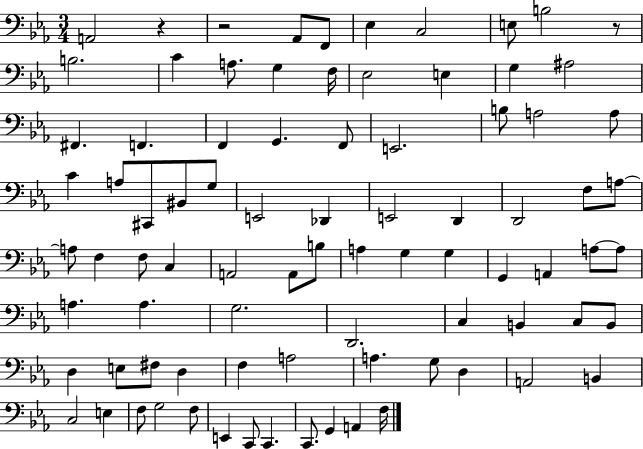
X:1
T:
M:3/4
L:1/8
K:Eb clef=bass
=A,,4 z2 | z4 A,, F,, | E,2 C,4 | =E, =B,4 z |
=B,6 | C2 =A,3/2 G,2 F,/2 | E,4 =E,2 | G,2 ^A,4 |
^F,,3 =F,,3 | F,,2 G,,3 F,, | =E,,6 | =B, =A,4 =A, |
C2 =A, ^C,, ^B,, G, | =E,,4 _D,,2 | =E,,4 D,,2 | D,,4 F, =A,- |
=A, F,2 F, C,2 | =A,,4 =A,, =B, | =A,2 G,2 G,2 | G,,2 =A,,2 =A,- =A, |
=A,3 =A,3 | G,6 | D,,6 | C,2 =B,,2 C, =B,, |
D,2 =E, ^F, D,2 | F,2 =A,4 | =A,3 G, D,2 | =A,,4 =B,,2 |
C,4 =E,2 | F, G,4 F, | =E,,2 C,, C,,3 | C,,3/2 G,,2 =A,,2 F,/2 |]